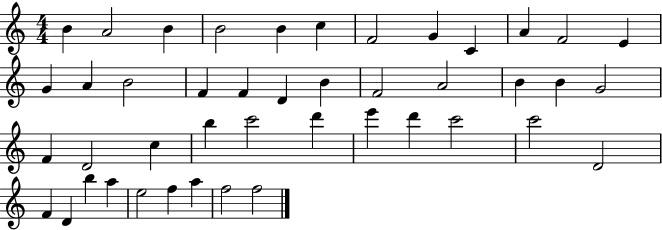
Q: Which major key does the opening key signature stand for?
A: C major